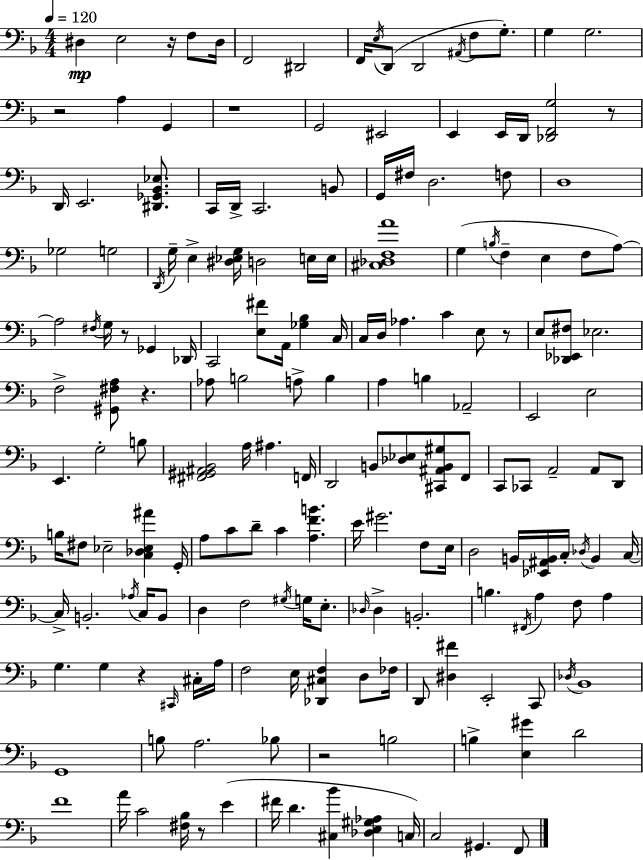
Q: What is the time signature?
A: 4/4